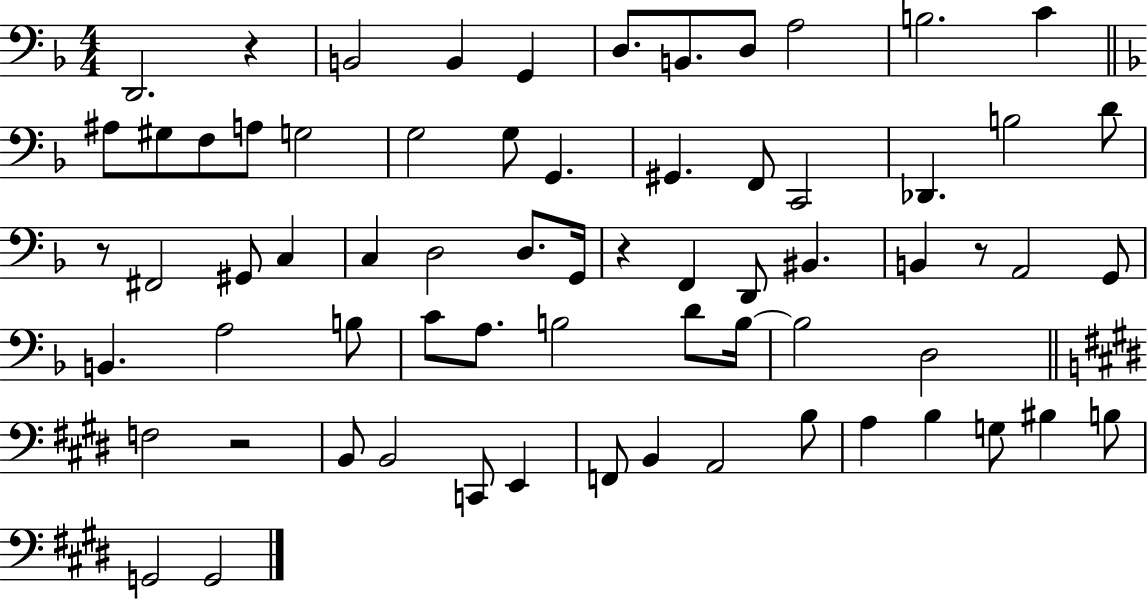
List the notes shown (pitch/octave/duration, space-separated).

D2/h. R/q B2/h B2/q G2/q D3/e. B2/e. D3/e A3/h B3/h. C4/q A#3/e G#3/e F3/e A3/e G3/h G3/h G3/e G2/q. G#2/q. F2/e C2/h Db2/q. B3/h D4/e R/e F#2/h G#2/e C3/q C3/q D3/h D3/e. G2/s R/q F2/q D2/e B#2/q. B2/q R/e A2/h G2/e B2/q. A3/h B3/e C4/e A3/e. B3/h D4/e B3/s B3/h D3/h F3/h R/h B2/e B2/h C2/e E2/q F2/e B2/q A2/h B3/e A3/q B3/q G3/e B#3/q B3/e G2/h G2/h